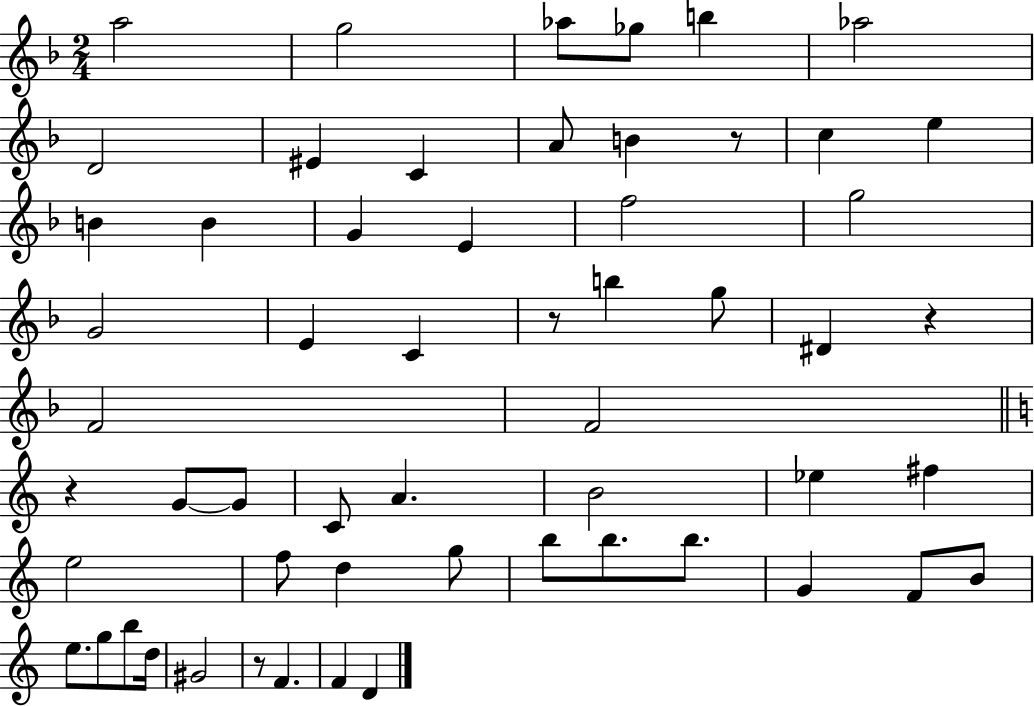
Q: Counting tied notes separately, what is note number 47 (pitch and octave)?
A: B5